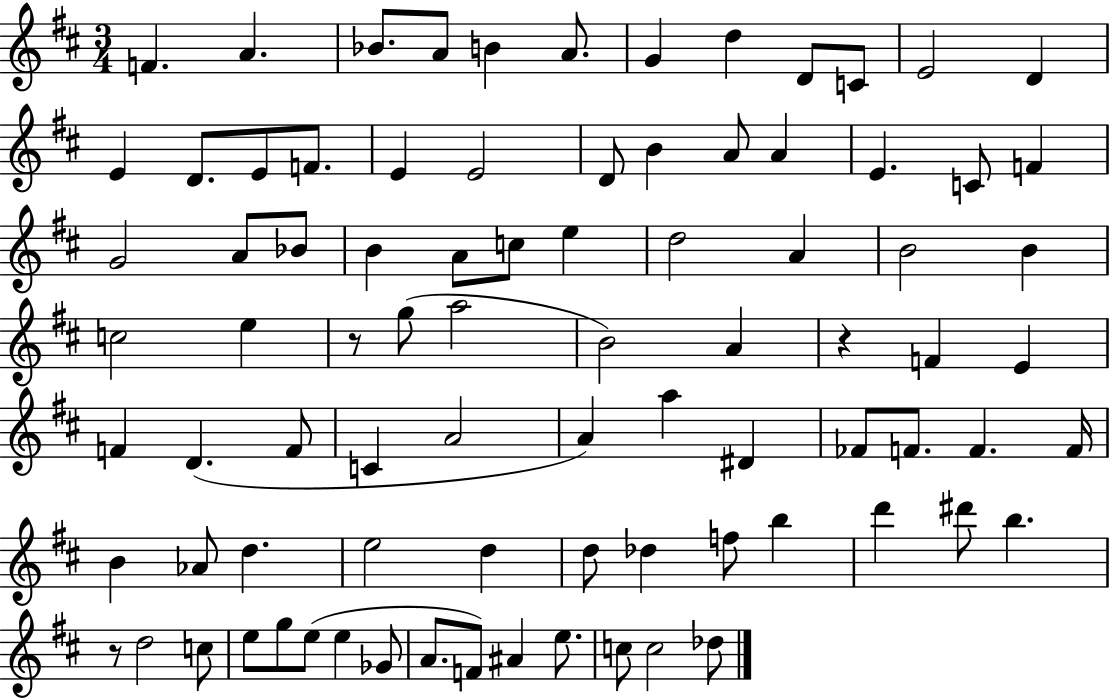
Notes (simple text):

F4/q. A4/q. Bb4/e. A4/e B4/q A4/e. G4/q D5/q D4/e C4/e E4/h D4/q E4/q D4/e. E4/e F4/e. E4/q E4/h D4/e B4/q A4/e A4/q E4/q. C4/e F4/q G4/h A4/e Bb4/e B4/q A4/e C5/e E5/q D5/h A4/q B4/h B4/q C5/h E5/q R/e G5/e A5/h B4/h A4/q R/q F4/q E4/q F4/q D4/q. F4/e C4/q A4/h A4/q A5/q D#4/q Fb4/e F4/e. F4/q. F4/s B4/q Ab4/e D5/q. E5/h D5/q D5/e Db5/q F5/e B5/q D6/q D#6/e B5/q. R/e D5/h C5/e E5/e G5/e E5/e E5/q Gb4/e A4/e. F4/e A#4/q E5/e. C5/e C5/h Db5/e